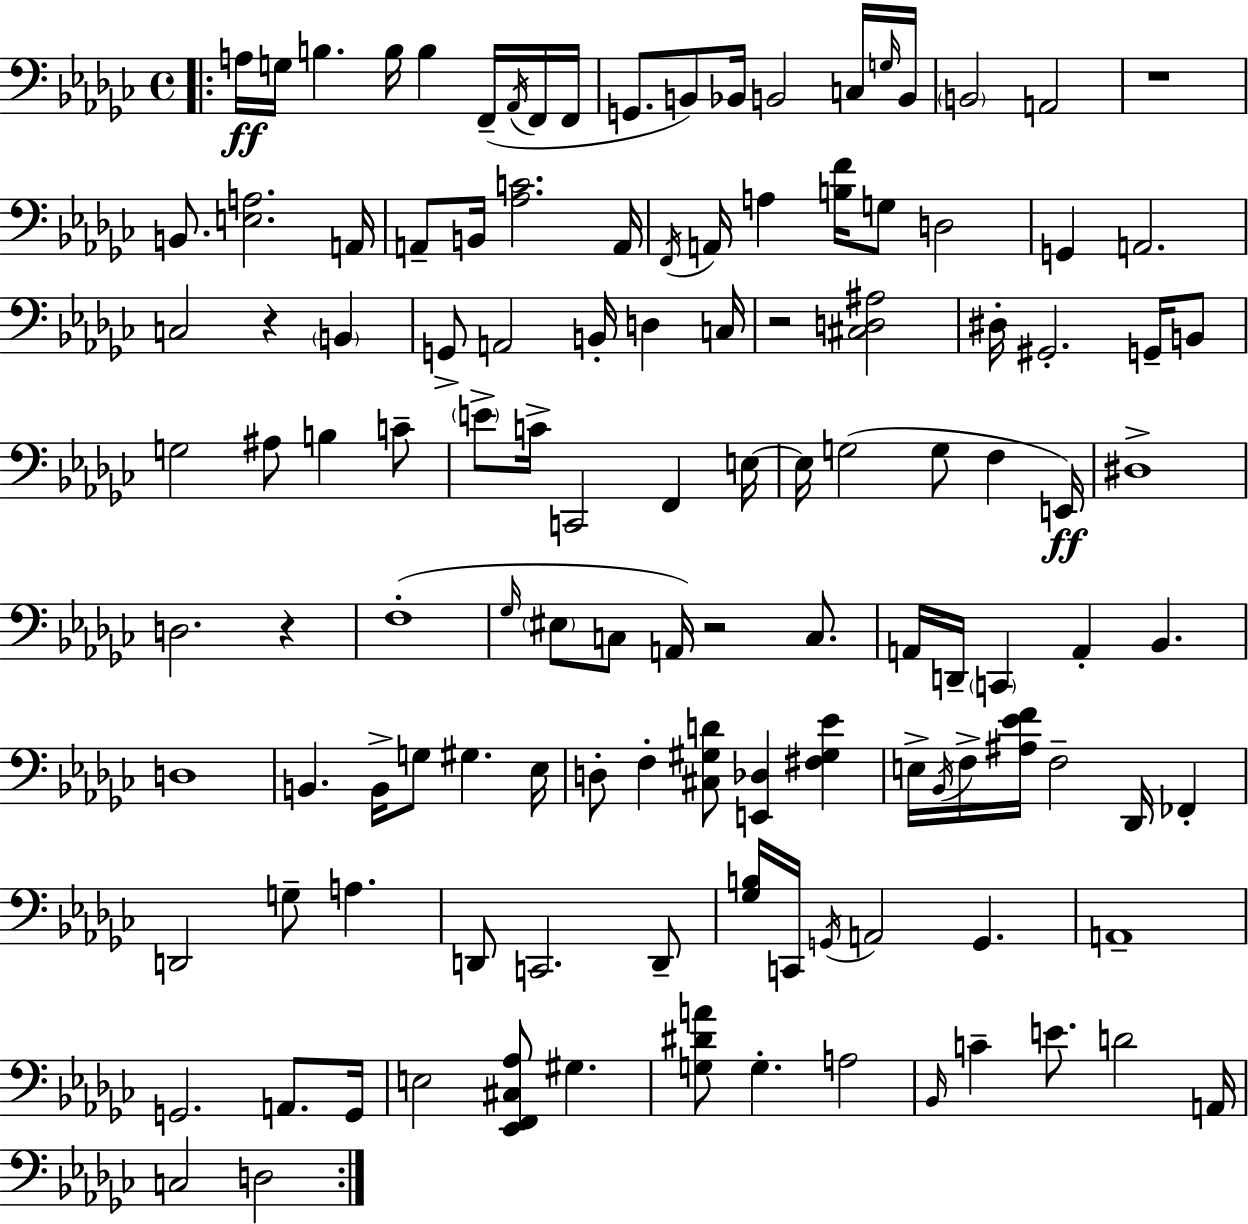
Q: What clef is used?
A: bass